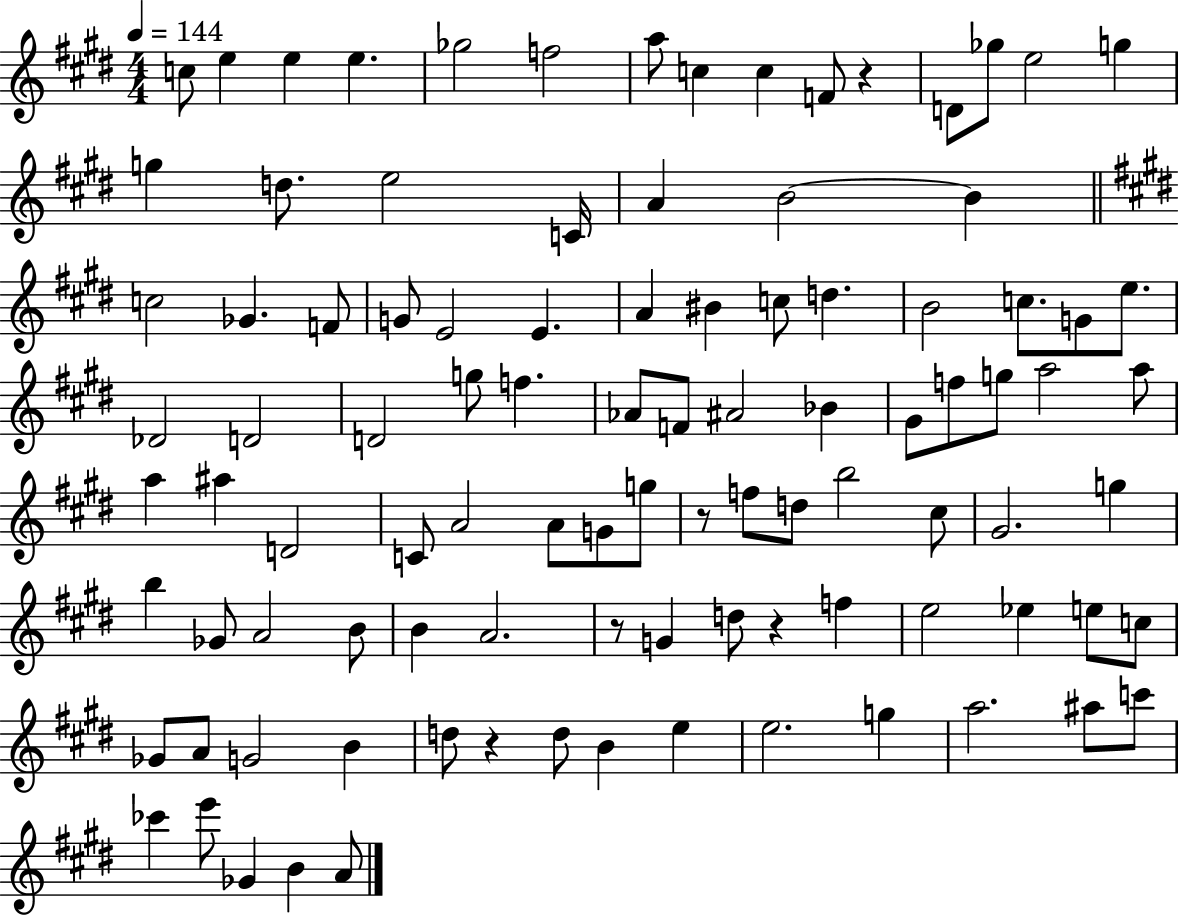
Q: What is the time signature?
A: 4/4